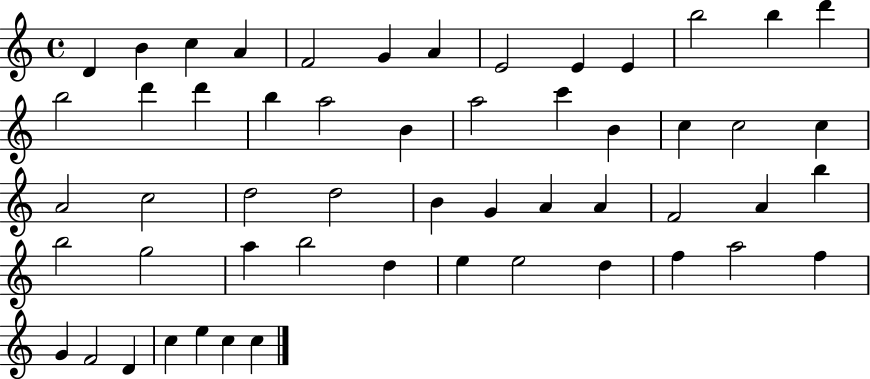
{
  \clef treble
  \time 4/4
  \defaultTimeSignature
  \key c \major
  d'4 b'4 c''4 a'4 | f'2 g'4 a'4 | e'2 e'4 e'4 | b''2 b''4 d'''4 | \break b''2 d'''4 d'''4 | b''4 a''2 b'4 | a''2 c'''4 b'4 | c''4 c''2 c''4 | \break a'2 c''2 | d''2 d''2 | b'4 g'4 a'4 a'4 | f'2 a'4 b''4 | \break b''2 g''2 | a''4 b''2 d''4 | e''4 e''2 d''4 | f''4 a''2 f''4 | \break g'4 f'2 d'4 | c''4 e''4 c''4 c''4 | \bar "|."
}